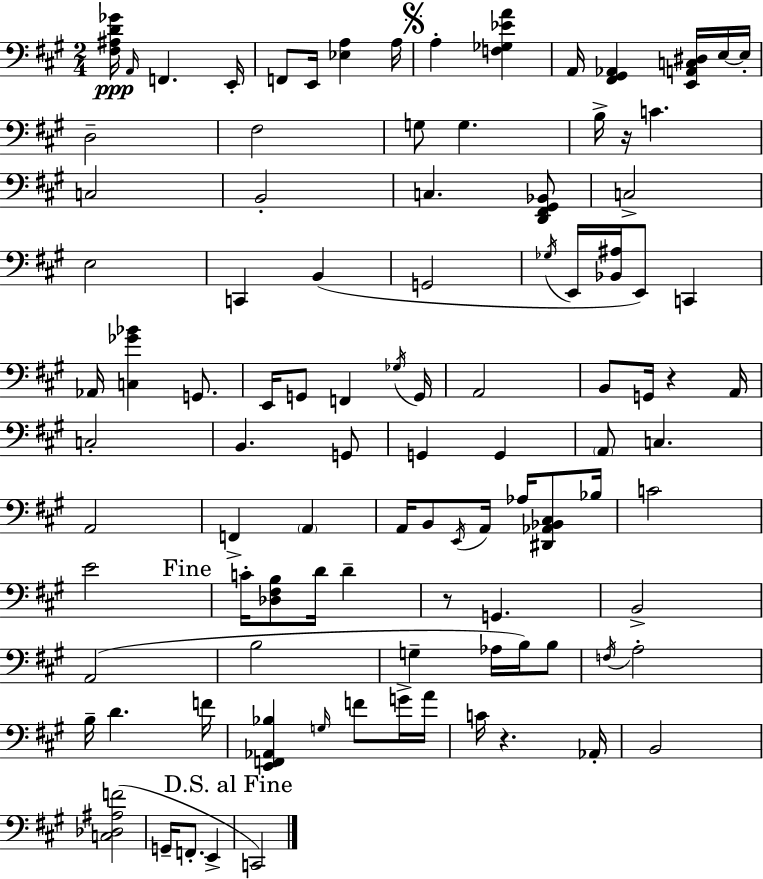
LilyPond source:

{
  \clef bass
  \numericTimeSignature
  \time 2/4
  \key a \major
  <fis ais d' ges'>16\ppp \grace { a,16 } f,4. e,16-. | f,8 e,16 <ees a>4 a16 | \mark \markup { \musicglyph "scripts.segno" } a4-. <f ges ees' a'>4 | a,16 <fis, gis, aes,>4 <e, a, c dis>16 e16~ e16-. | \break d2-- | fis2 | g8 g4. | b16-> r16 c'4. | \break c2 | b,2-. | c4. <d, fis, gis, bes,>8 | c2-> | \break e2 | c,4 b,4( | g,2 | \acciaccatura { ges16 } e,16 <bes, ais>16 e,8) c,4 | \break aes,16 <c ges' bes'>4 g,8. | e,16 g,8 f,4 \acciaccatura { ges16 } g,16 | a,2 | b,8 g,16 r4 a,16 | \break c2-. | b,4. g,8 | g,4 g,4 | \parenthesize a,8 c4. | \break a,2 | f,4-> \parenthesize a,4 | a,16 b,8 \acciaccatura { e,16 } a,16 aes16 <dis, aes, bes, cis>8 bes16 | c'2 | \break e'2 | \once \override Score.RehearsalMark.break-visibility = #begin-of-line-invisible \once \override Score.RehearsalMark.self-alignment-X = #RIGHT \mark "Fine" c'16-. <des fis b>8 d'16 d'4-- | r8 g,4. | b,2-> | \break a,2( | b2 | g4-- aes16 b16) b8 | \acciaccatura { f16 } a2-. | \break b16-- d'4. f'16 | <e, f, aes, bes>4 \grace { g16 } f'8 g'16-> a'16 | c'16 r4. aes,16-. | b,2 | \break <c des ais f'>2( | g,16-- f,8.-. e,4-> | c,2) | \once \override Score.RehearsalMark.break-visibility = #begin-of-line-invisible \once \override Score.RehearsalMark.self-alignment-X = #RIGHT \mark "D.S. al Fine" \bar "|."
}